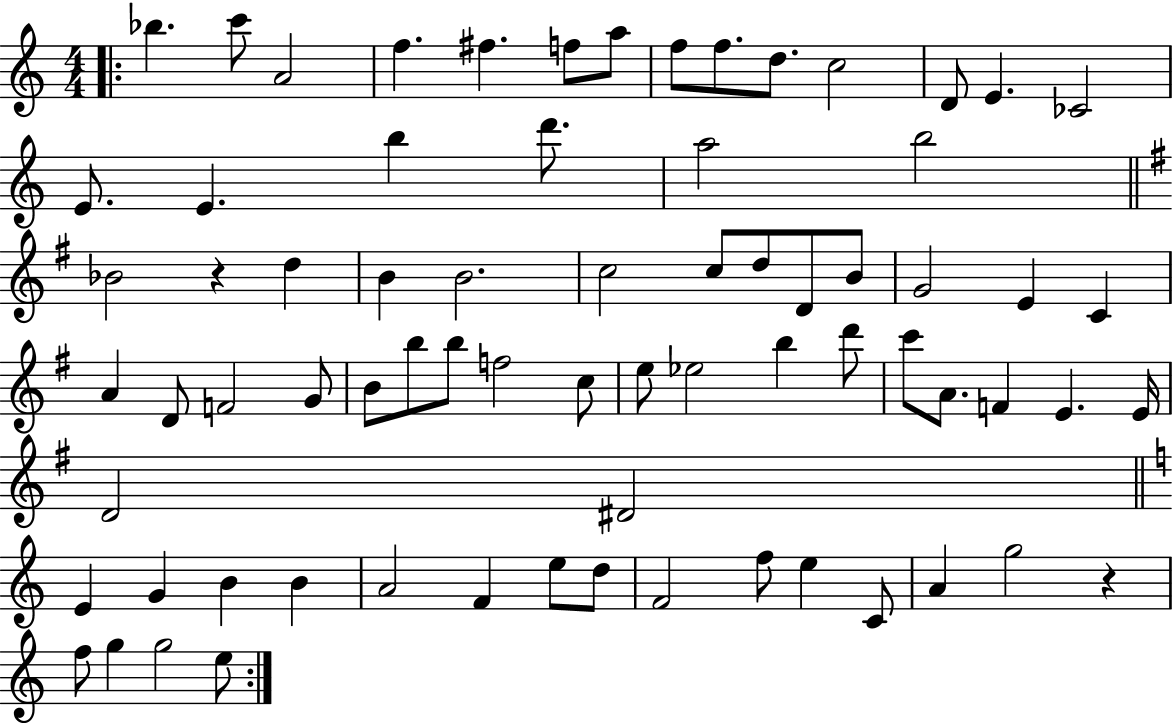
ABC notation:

X:1
T:
M:4/4
L:1/8
K:C
|: _b3 c' A4 | f3 ^f3 =f a | f f3/2 d3/2 c4 | D E3 _C4 |
E3/2 E3 b2 d'3/2 | a4 b4 ||
K:G
_B4 z2 d2 | B2 B6 | c4 c d D B | G4 E2 C2 |
A2 D =F4 G | B b b =f4 c | e _e4 b2 d' | c' A3/2 =F2 E3 E/2 |
D4 ^D4 ||
K:Am
E2 G2 B2 B2 | A4 F2 e d | F4 f e2 C | A2 g4 z2 |
f g2 g4 e :|